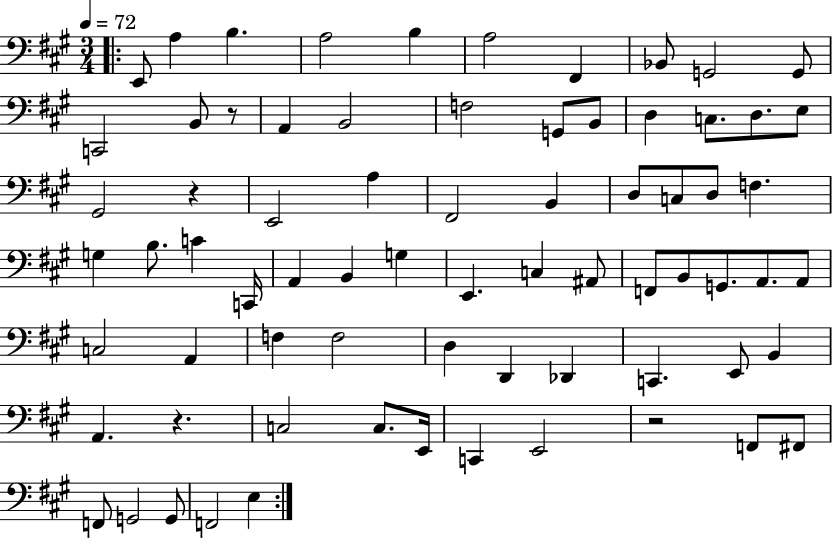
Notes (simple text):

E2/e A3/q B3/q. A3/h B3/q A3/h F#2/q Bb2/e G2/h G2/e C2/h B2/e R/e A2/q B2/h F3/h G2/e B2/e D3/q C3/e. D3/e. E3/e G#2/h R/q E2/h A3/q F#2/h B2/q D3/e C3/e D3/e F3/q. G3/q B3/e. C4/q C2/s A2/q B2/q G3/q E2/q. C3/q A#2/e F2/e B2/e G2/e. A2/e. A2/e C3/h A2/q F3/q F3/h D3/q D2/q Db2/q C2/q. E2/e B2/q A2/q. R/q. C3/h C3/e. E2/s C2/q E2/h R/h F2/e F#2/e F2/e G2/h G2/e F2/h E3/q